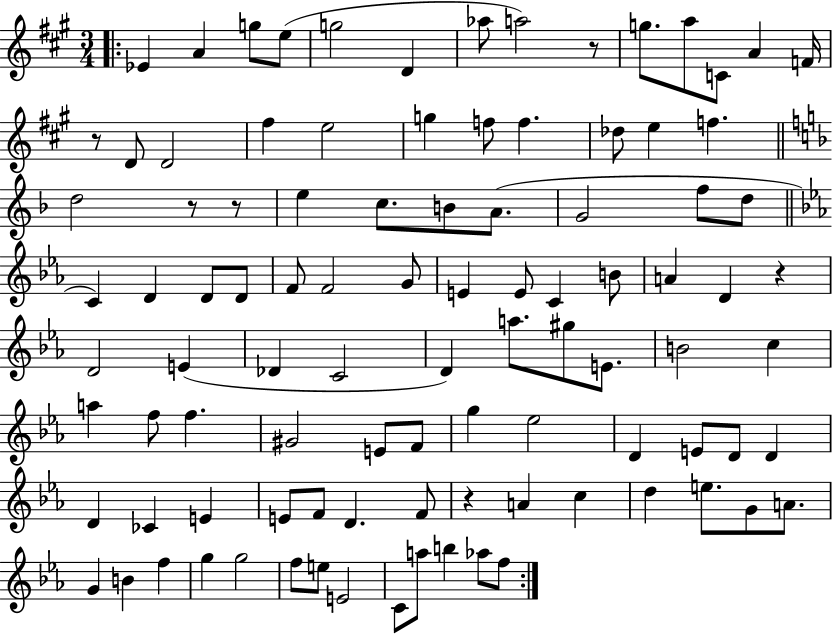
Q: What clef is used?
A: treble